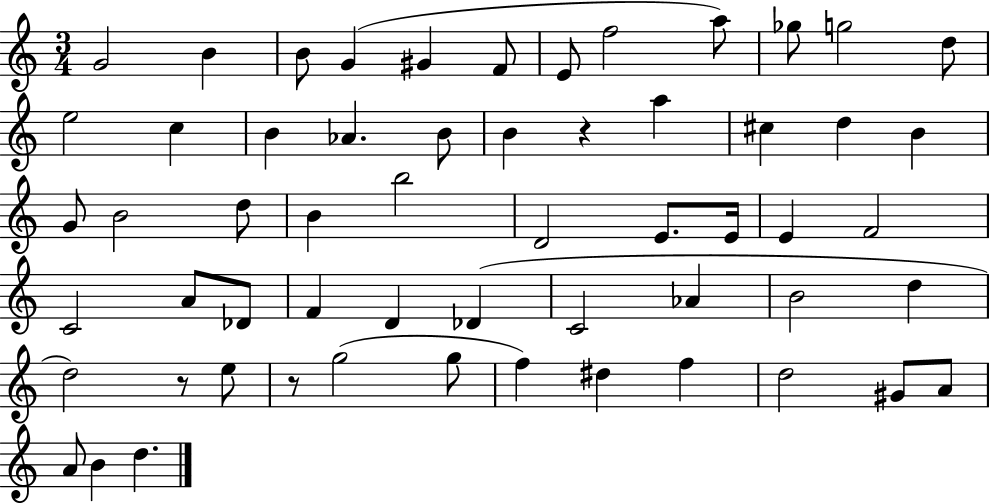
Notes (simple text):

G4/h B4/q B4/e G4/q G#4/q F4/e E4/e F5/h A5/e Gb5/e G5/h D5/e E5/h C5/q B4/q Ab4/q. B4/e B4/q R/q A5/q C#5/q D5/q B4/q G4/e B4/h D5/e B4/q B5/h D4/h E4/e. E4/s E4/q F4/h C4/h A4/e Db4/e F4/q D4/q Db4/q C4/h Ab4/q B4/h D5/q D5/h R/e E5/e R/e G5/h G5/e F5/q D#5/q F5/q D5/h G#4/e A4/e A4/e B4/q D5/q.